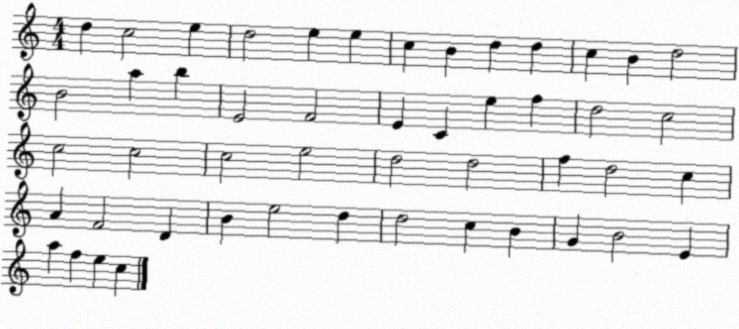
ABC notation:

X:1
T:
M:4/4
L:1/8
K:C
d2 c4 e2 | d4 e2 e2 | c2 B2 d2 d2 | c2 B2 d4 |
B4 a2 b2 | E4 F4 | E2 C2 e2 f2 | d4 c4 |
c4 c4 | c4 e4 | d4 d4 | f2 d4 c2 |
A2 F4 D2 | B2 e4 d2 | d4 c2 B2 | G2 B4 E2 |
a2 f2 e2 c2 |]